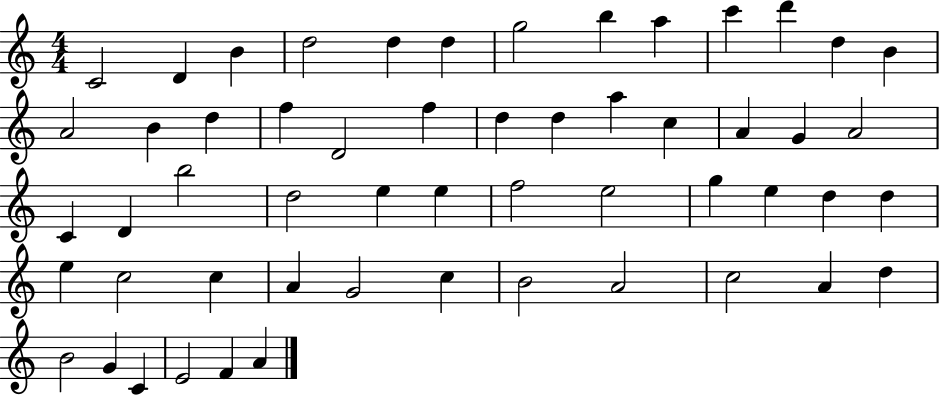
X:1
T:
M:4/4
L:1/8
K:C
C4 D2 B2 | d4 d2 d2 | g4 b2 a2 | c'2 d'2 d2 B2 |
A4 B2 d2 | f2 D4 f2 | d2 d2 a2 c2 | A2 G2 A4 |
C2 D2 b4 | d4 e2 e2 | f4 e4 | g2 e2 d2 d2 |
e2 c4 c2 | A2 G4 c2 | B4 A4 | c4 A2 d2 |
B4 G2 C2 | E4 F2 A2 |]